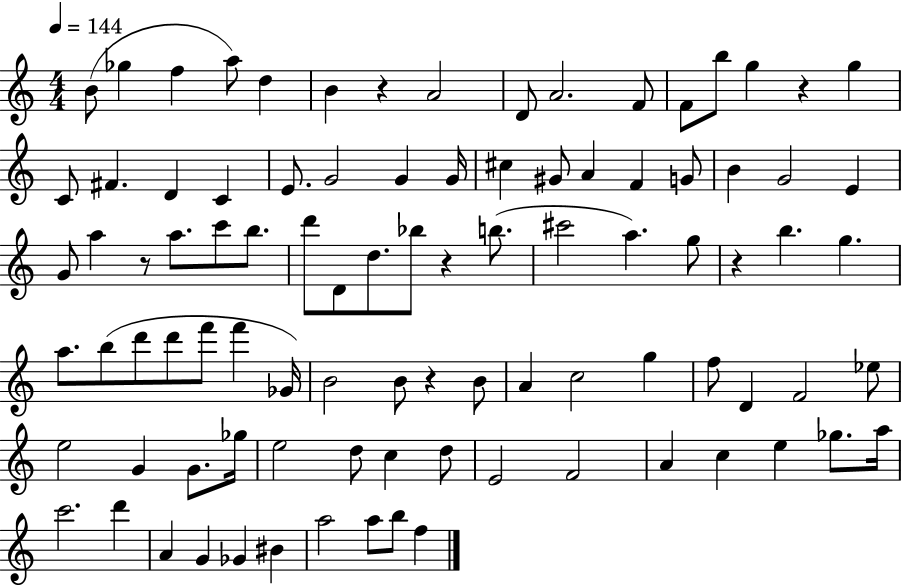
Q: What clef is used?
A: treble